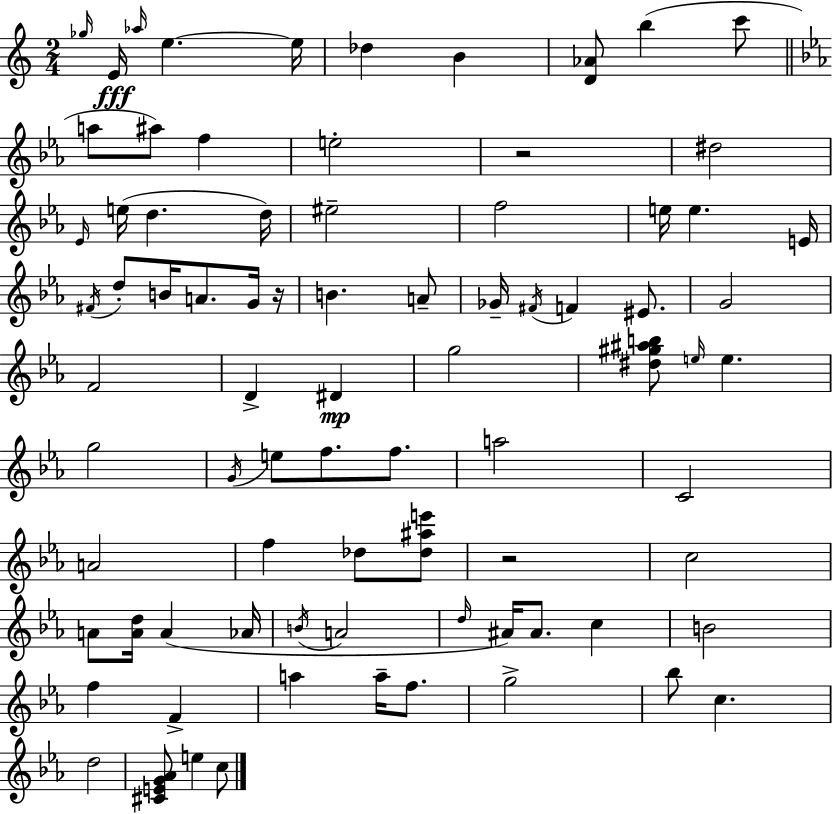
{Gb5/s} E4/s {Ab5/s} E5/q. E5/s Db5/q B4/q [D4,Ab4]/e B5/q C6/e A5/e A#5/e F5/q E5/h R/h D#5/h {Eb4/s} E5/s D5/q. D5/s E#5/h F5/h E5/s E5/q. E4/s {F#4/s} D5/e B4/s A4/e. G4/s R/s B4/q. A4/e Gb4/s {F#4/s} F4/q E#4/e. G4/h F4/h D4/q D#4/q G5/h [D#5,G#5,A#5,B5]/e {E5/s} E5/q. G5/h {G4/s} E5/e F5/e. F5/e. A5/h C4/h A4/h F5/q Db5/e [Db5,A#5,E6]/e R/h C5/h A4/e [A4,D5]/s A4/q Ab4/s {B4/s} A4/h {D5/s} A#4/s A#4/e. C5/q B4/h F5/q F4/q A5/q A5/s F5/e. G5/h Bb5/e C5/q. D5/h [C#4,E4,G4,Ab4]/e E5/q C5/e